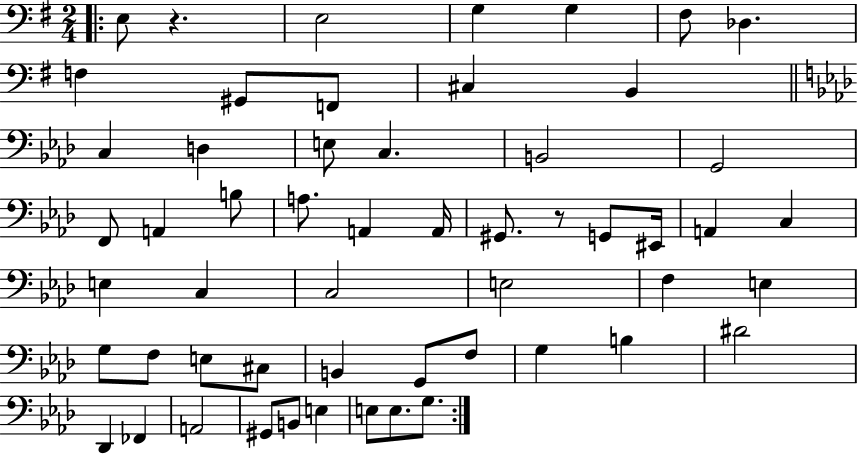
{
  \clef bass
  \numericTimeSignature
  \time 2/4
  \key g \major
  \repeat volta 2 { \bar ".|:" e8 r4. | e2 | g4 g4 | fis8 des4. | \break f4 gis,8 f,8 | cis4 b,4 | \bar "||" \break \key aes \major c4 d4 | e8 c4. | b,2 | g,2 | \break f,8 a,4 b8 | a8. a,4 a,16 | gis,8. r8 g,8 eis,16 | a,4 c4 | \break e4 c4 | c2 | e2 | f4 e4 | \break g8 f8 e8 cis8 | b,4 g,8 f8 | g4 b4 | dis'2 | \break des,4 fes,4 | a,2 | gis,8 b,8 e4 | e8 e8. g8. | \break }
}